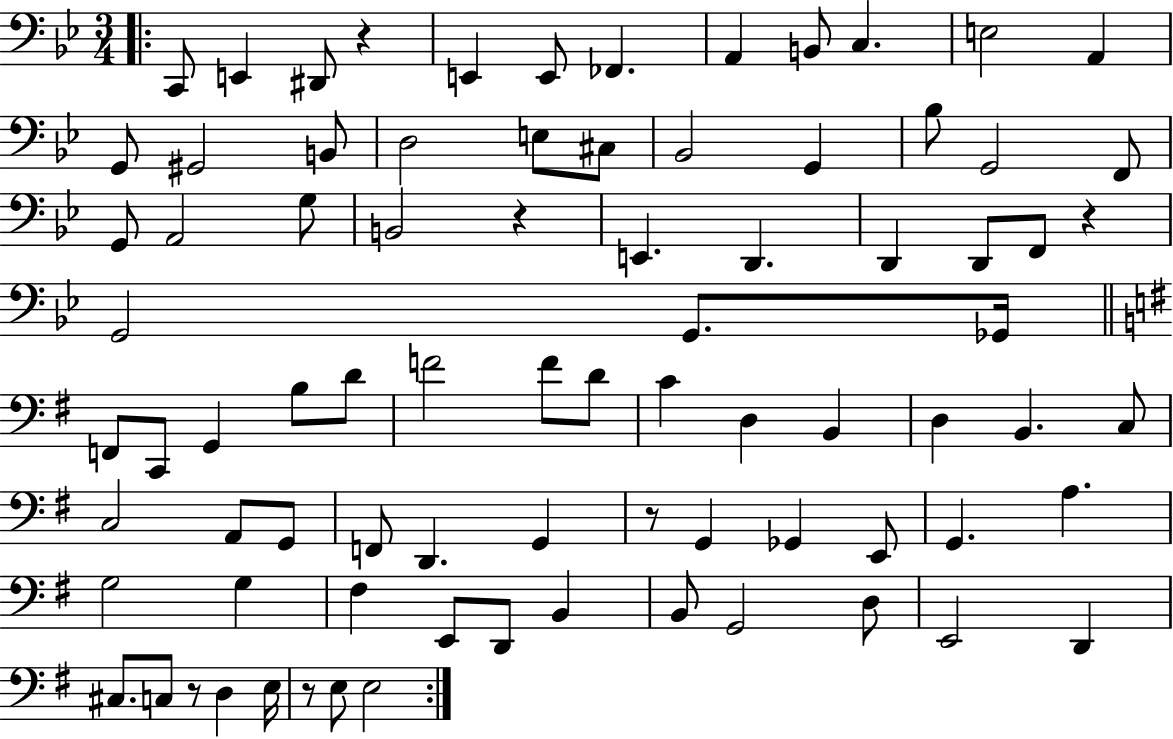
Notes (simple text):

C2/e E2/q D#2/e R/q E2/q E2/e Fb2/q. A2/q B2/e C3/q. E3/h A2/q G2/e G#2/h B2/e D3/h E3/e C#3/e Bb2/h G2/q Bb3/e G2/h F2/e G2/e A2/h G3/e B2/h R/q E2/q. D2/q. D2/q D2/e F2/e R/q G2/h G2/e. Gb2/s F2/e C2/e G2/q B3/e D4/e F4/h F4/e D4/e C4/q D3/q B2/q D3/q B2/q. C3/e C3/h A2/e G2/e F2/e D2/q. G2/q R/e G2/q Gb2/q E2/e G2/q. A3/q. G3/h G3/q F#3/q E2/e D2/e B2/q B2/e G2/h D3/e E2/h D2/q C#3/e. C3/e R/e D3/q E3/s R/e E3/e E3/h